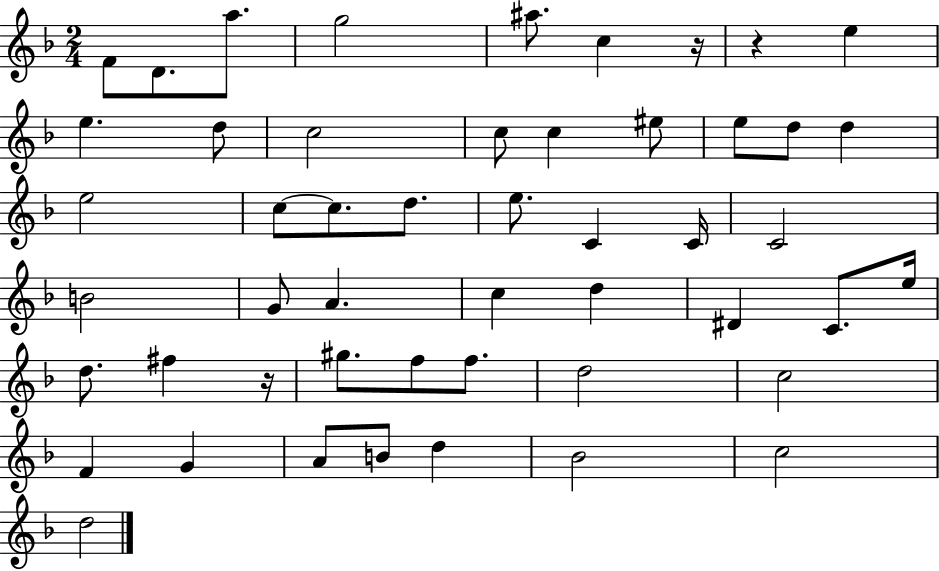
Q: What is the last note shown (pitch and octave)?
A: D5